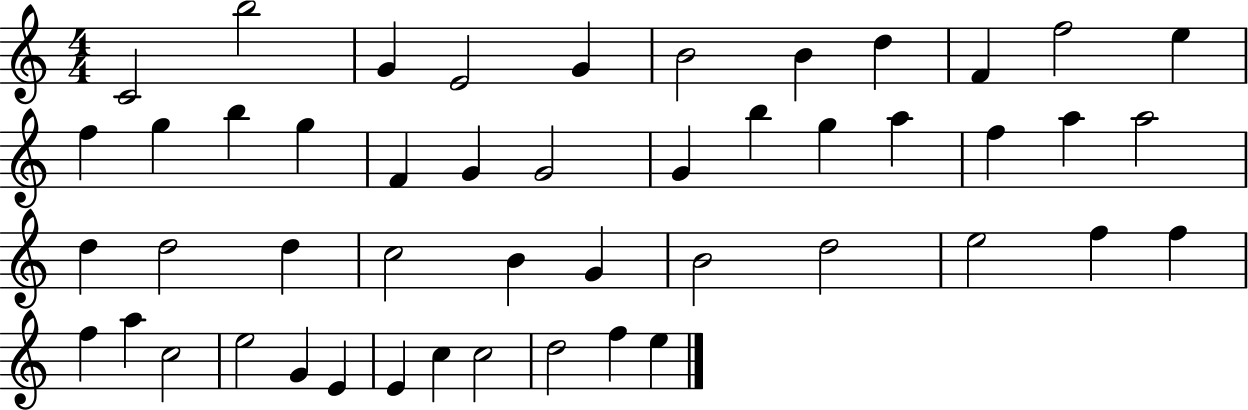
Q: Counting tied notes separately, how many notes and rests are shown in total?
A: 48